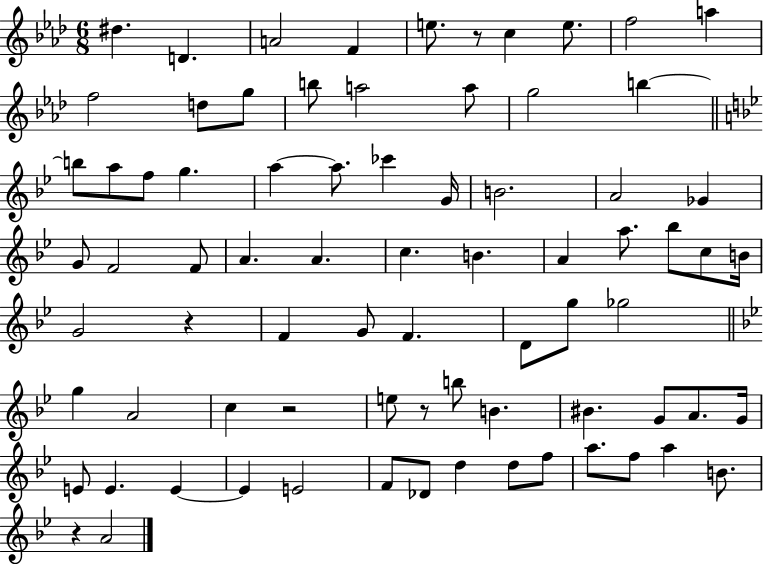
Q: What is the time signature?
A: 6/8